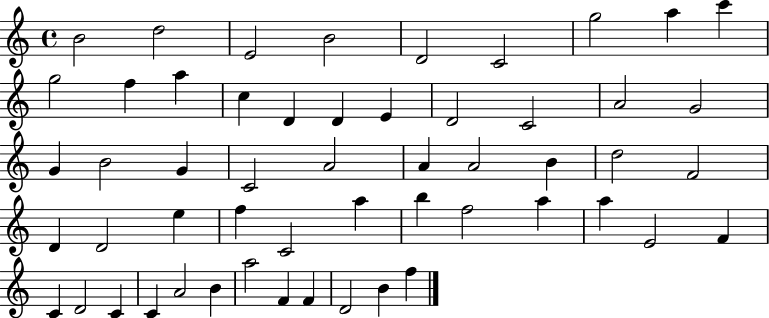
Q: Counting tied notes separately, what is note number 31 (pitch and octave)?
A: D4